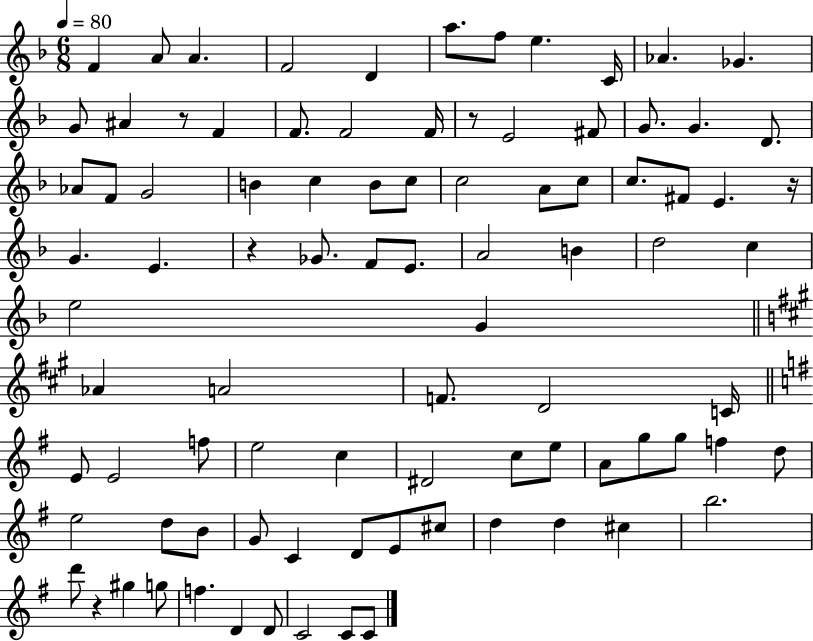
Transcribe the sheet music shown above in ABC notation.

X:1
T:
M:6/8
L:1/8
Q:1/4=80
K:F
F2 A A3 | F4 D2 | a3/2 f e3 C/2 | _A3 _G3 |
G ^A2 z F2 | F3/2 F4 F/2 | z E4 ^F | G3/2 G3 D3/2 |
_A F G4 | =B2 c2 =B c | c4 A c | c3/2 ^F E3 z/2 |
G3 E3 | z2 _G3/2 F E3/2 | A4 =B2 | d4 c2 |
e4 G2 ||
K:A
_A2 =A4 | =F3/2 D4 =C/2 ||
K:Em
E E4 =f | e4 c2 | ^D4 c e | A g g =f2 d |
e4 d B | G C2 D E ^c | d2 d2 ^c2 | b6 |
d' z2 ^g2 =g | =f3 D2 D | C4 C C |]